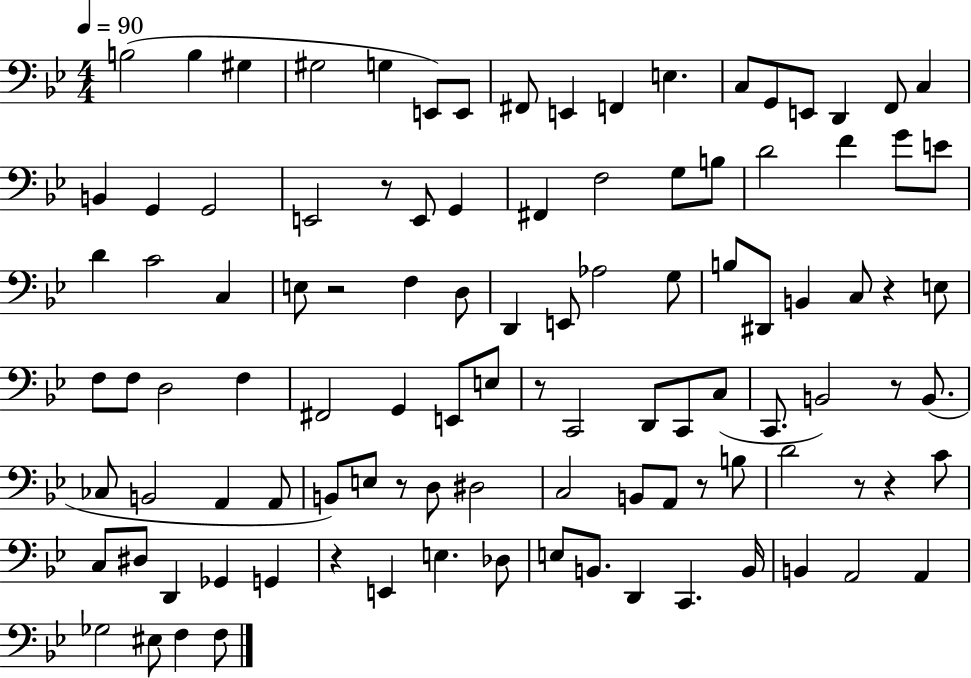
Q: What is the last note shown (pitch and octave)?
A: F3